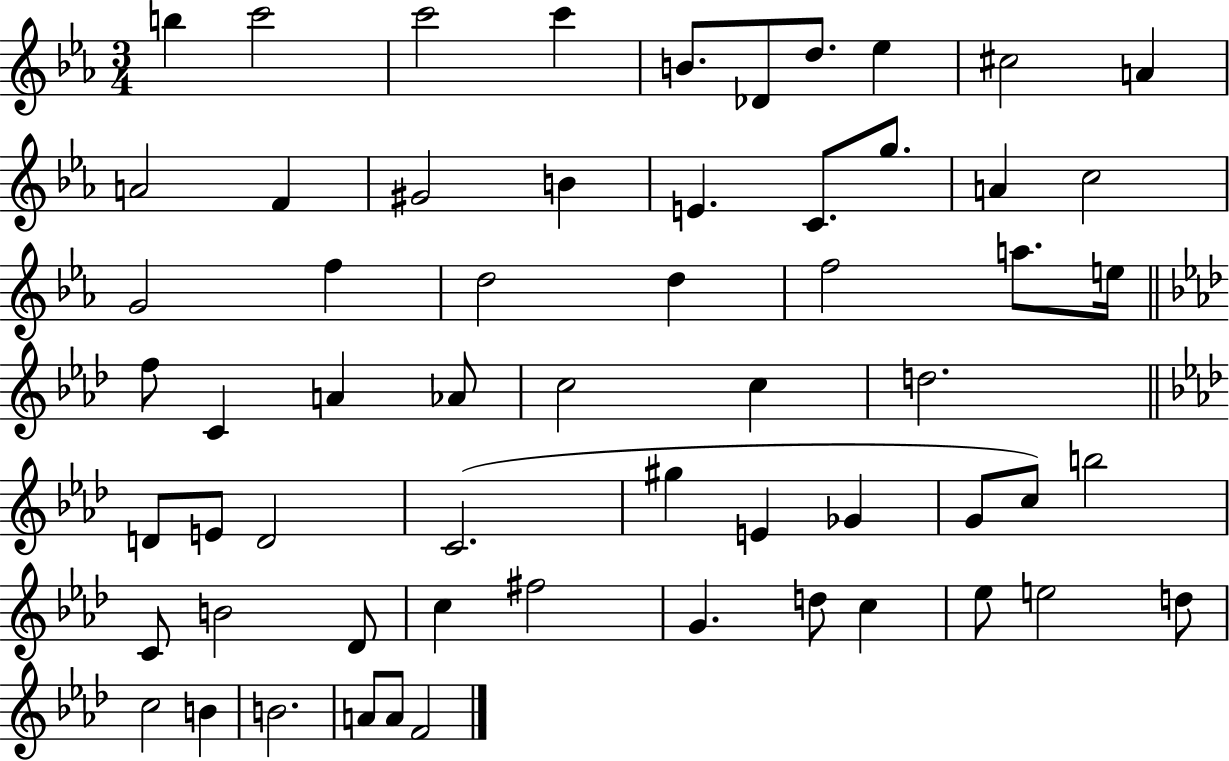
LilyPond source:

{
  \clef treble
  \numericTimeSignature
  \time 3/4
  \key ees \major
  b''4 c'''2 | c'''2 c'''4 | b'8. des'8 d''8. ees''4 | cis''2 a'4 | \break a'2 f'4 | gis'2 b'4 | e'4. c'8. g''8. | a'4 c''2 | \break g'2 f''4 | d''2 d''4 | f''2 a''8. e''16 | \bar "||" \break \key f \minor f''8 c'4 a'4 aes'8 | c''2 c''4 | d''2. | \bar "||" \break \key aes \major d'8 e'8 d'2 | c'2.( | gis''4 e'4 ges'4 | g'8 c''8) b''2 | \break c'8 b'2 des'8 | c''4 fis''2 | g'4. d''8 c''4 | ees''8 e''2 d''8 | \break c''2 b'4 | b'2. | a'8 a'8 f'2 | \bar "|."
}